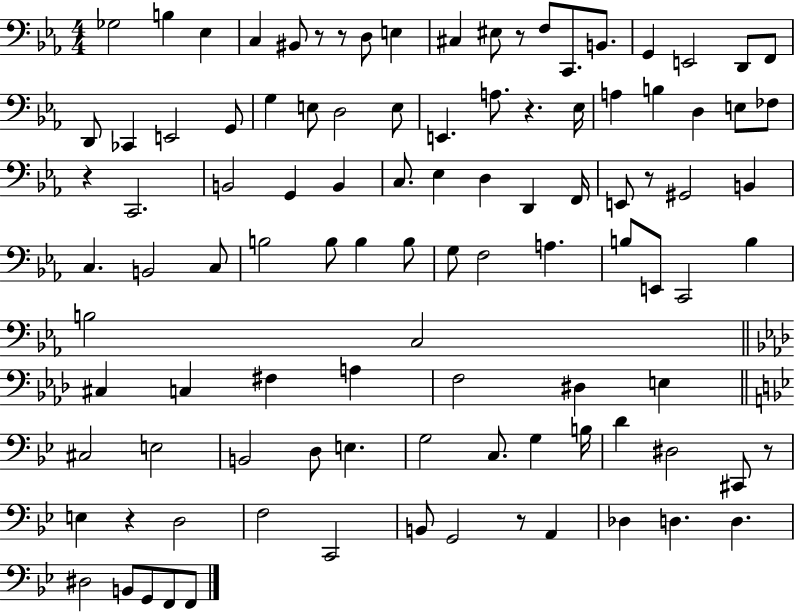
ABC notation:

X:1
T:
M:4/4
L:1/8
K:Eb clef=bass
_G,4 =B,2 E,2 | C,2 ^B,, z z D, =E,2 | ^C,2 ^E, z F, =C,,3/2 =B,,3/2 | G,,2 =E,,4 D,, F,, |
D,, _C,,2 =E,,4 G,, | G,2 =E, D,4 =E, | =E,,3 =A,3/2 z3 _E,/2 | =A,2 =B,2 D,2 =E, _F, |
z2 C,,6 | =B,,4 G,,2 =B,,2 | C,3/2 E,2 D,2 D,,2 F,,/2 | =E,, z ^G,,4 =B,,2 |
C,3 =B,,4 C, | =B,4 =B, =B,2 =B, | G, F,4 =A,3 | =B, =E,, C,,4 =B,2 |
=B,4 C,4 ||
K:Fm clef=bass
^C,2 =C,2 ^F,2 =A,2 | F,4 ^D,2 =E,2 ||
K:Bb clef=bass
^C,4 =E,4 | =B,,4 D, =E,3 | G,4 C,3/2 G,2 =B,/2 | D2 ^D,4 ^C,, z |
=E,2 z2 D,4 | F,4 C,,4 | =B,, G,,4 z A,,2 | _D,2 =D,3 =D,3 |
^D,4 =B,, G,, F,, F,, |]